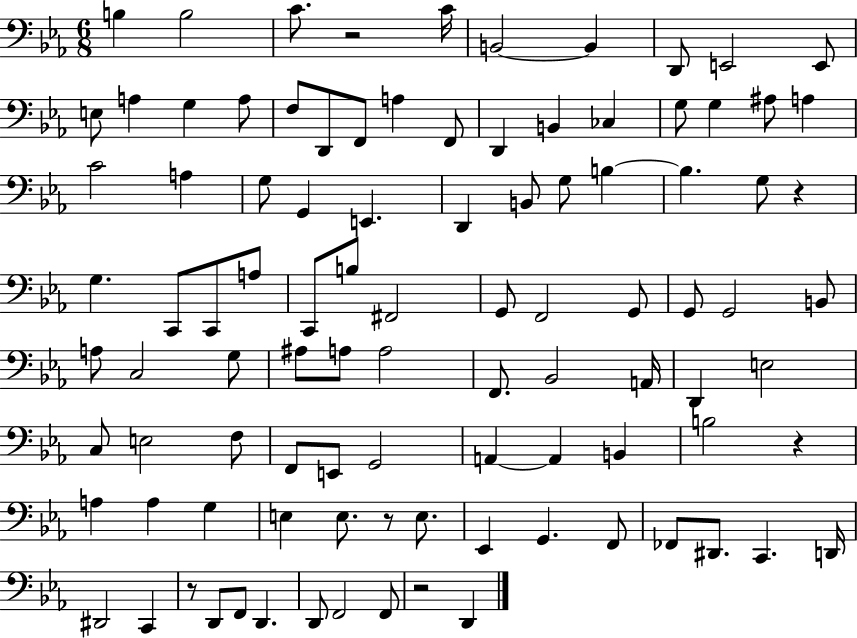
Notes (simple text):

B3/q B3/h C4/e. R/h C4/s B2/h B2/q D2/e E2/h E2/e E3/e A3/q G3/q A3/e F3/e D2/e F2/e A3/q F2/e D2/q B2/q Cb3/q G3/e G3/q A#3/e A3/q C4/h A3/q G3/e G2/q E2/q. D2/q B2/e G3/e B3/q B3/q. G3/e R/q G3/q. C2/e C2/e A3/e C2/e B3/e F#2/h G2/e F2/h G2/e G2/e G2/h B2/e A3/e C3/h G3/e A#3/e A3/e A3/h F2/e. Bb2/h A2/s D2/q E3/h C3/e E3/h F3/e F2/e E2/e G2/h A2/q A2/q B2/q B3/h R/q A3/q A3/q G3/q E3/q E3/e. R/e E3/e. Eb2/q G2/q. F2/e Fb2/e D#2/e. C2/q. D2/s D#2/h C2/q R/e D2/e F2/e D2/q. D2/e F2/h F2/e R/h D2/q